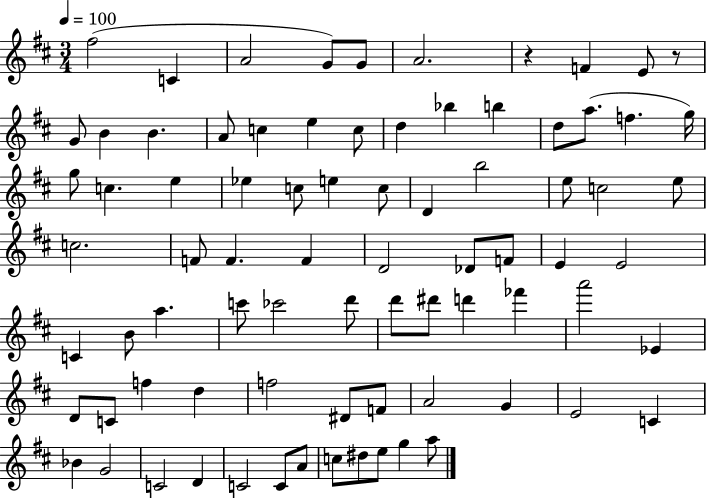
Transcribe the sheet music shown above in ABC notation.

X:1
T:
M:3/4
L:1/8
Q:1/4=100
K:D
(f4 =C2 | A4 G) G | A6 | z2 =F2 E z |
G B2 B3 | A =c2 e2 =c | d2 _b2 =b2 | d (a3/2 =f3 g/2) |
g =c3 e2 | _e2 =c =e2 =c | D2 b4 | e =c4 e |
=c6 | =F =F3 =F2 | D4 _D =F | E2 E4 |
=C2 B a3 | =c' _c'4 d' | d' ^d' =d'2 _f'2 | a'4 _E2 |
D =C =f2 d2 | =f4 ^D =F | A4 G2 | E4 =C2 |
_B2 G4 | =C4 D2 | =C4 =C A | =c ^d e g2 a |]